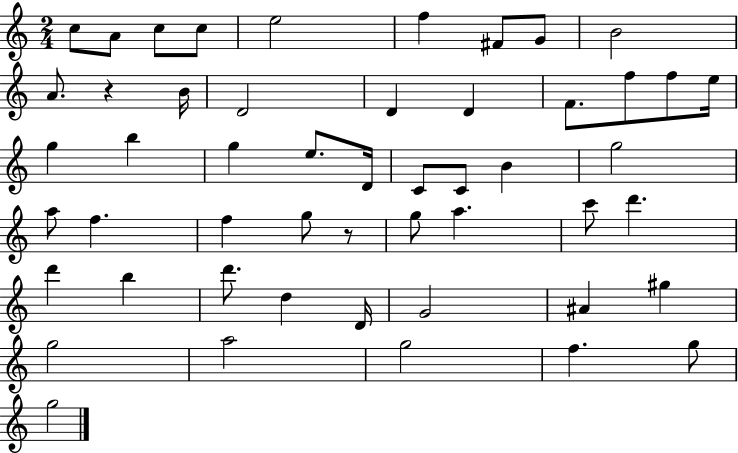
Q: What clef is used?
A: treble